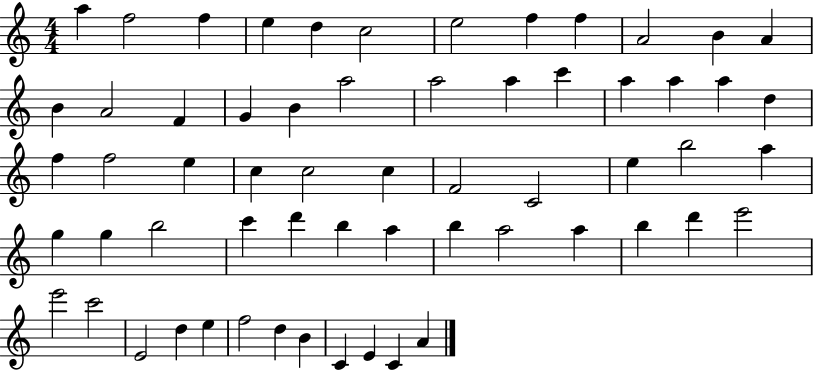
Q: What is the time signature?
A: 4/4